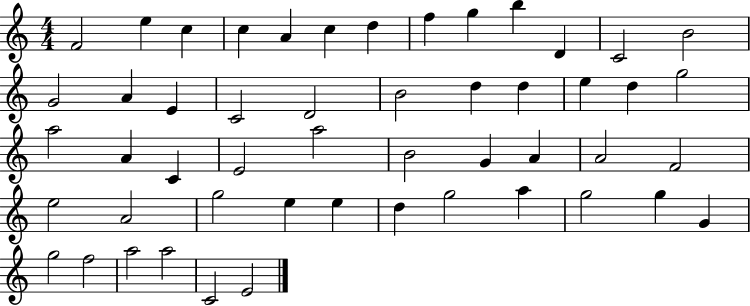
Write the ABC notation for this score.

X:1
T:
M:4/4
L:1/8
K:C
F4 e2 c2 | c2 A2 c2 d2 | f2 g2 b2 D2 | C4 B4 |
G4 A2 E2 | C4 D4 | B4 d2 d2 | e2 d2 g4 |
a4 A2 C2 | E4 a4 | B4 G2 A2 | A4 F4 |
e4 A4 | g4 e2 e2 | d2 g4 a2 | g4 g2 G2 |
g4 f4 | a4 a4 | C4 E4 |]